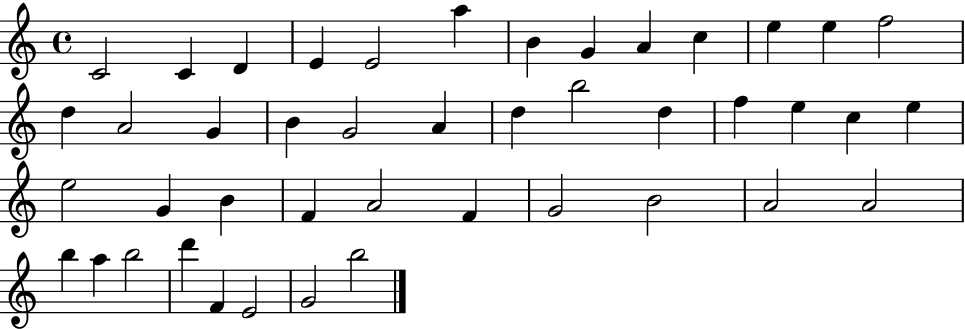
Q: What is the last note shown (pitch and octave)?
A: B5